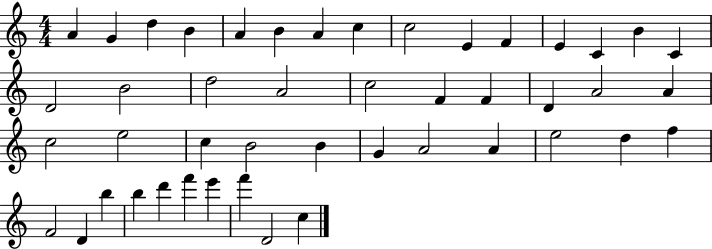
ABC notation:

X:1
T:
M:4/4
L:1/8
K:C
A2 G2 d2 B2 | A2 B2 A2 c2 | c4 E2 F2 | E2 C2 B2 C2 |
D4 B4 | d4 A4 | c4 F2 F2 | D2 A4 A2 |
c4 e4 | c2 B4 B2 | G2 A4 A2 | e4 d2 f2 |
F4 D2 b2 | b2 d'2 f'2 e'2 | f'2 D4 c2 |]